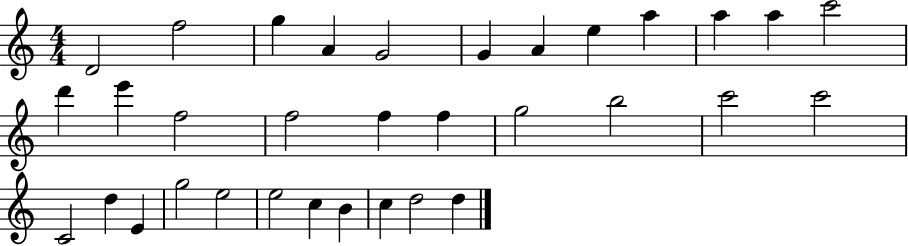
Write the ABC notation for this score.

X:1
T:
M:4/4
L:1/8
K:C
D4 f4 | g2 A2 G4 | G2 A2 e2 a2 | a2 a2 c'4 |
d'2 e'2 f4 | f4 f2 f2 | g4 b4 | c'4 c'4 |
C4 d2 E2 | g4 e4 | e4 c2 B2 | c2 d4 d2 |]